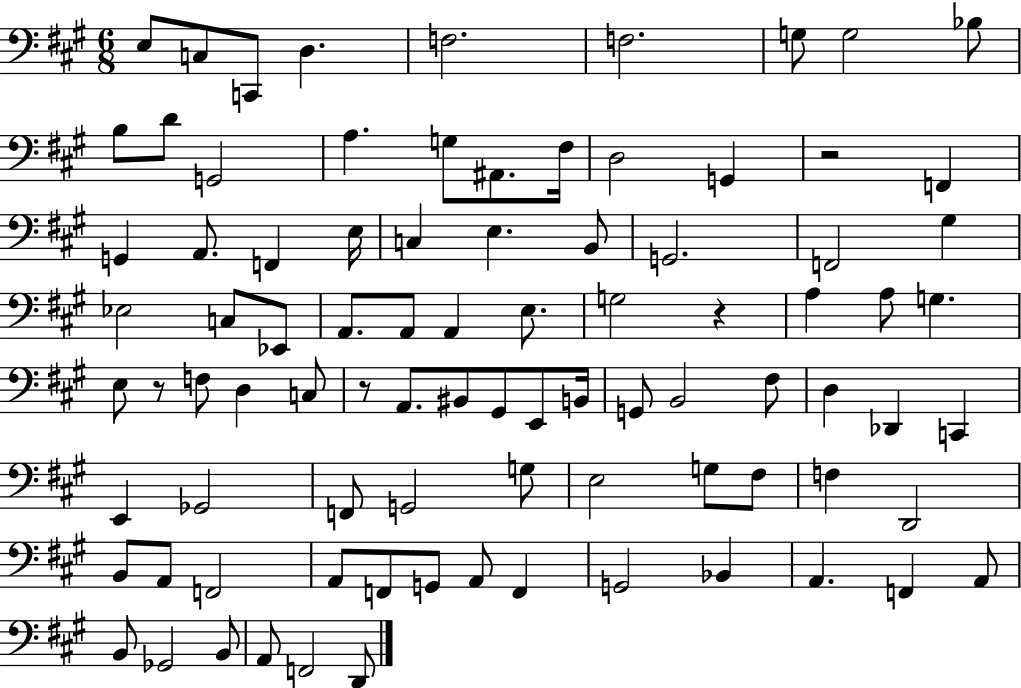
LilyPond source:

{
  \clef bass
  \numericTimeSignature
  \time 6/8
  \key a \major
  e8 c8 c,8 d4. | f2. | f2. | g8 g2 bes8 | \break b8 d'8 g,2 | a4. g8 ais,8. fis16 | d2 g,4 | r2 f,4 | \break g,4 a,8. f,4 e16 | c4 e4. b,8 | g,2. | f,2 gis4 | \break ees2 c8 ees,8 | a,8. a,8 a,4 e8. | g2 r4 | a4 a8 g4. | \break e8 r8 f8 d4 c8 | r8 a,8. bis,8 gis,8 e,8 b,16 | g,8 b,2 fis8 | d4 des,4 c,4 | \break e,4 ges,2 | f,8 g,2 g8 | e2 g8 fis8 | f4 d,2 | \break b,8 a,8 f,2 | a,8 f,8 g,8 a,8 f,4 | g,2 bes,4 | a,4. f,4 a,8 | \break b,8 ges,2 b,8 | a,8 f,2 d,8 | \bar "|."
}